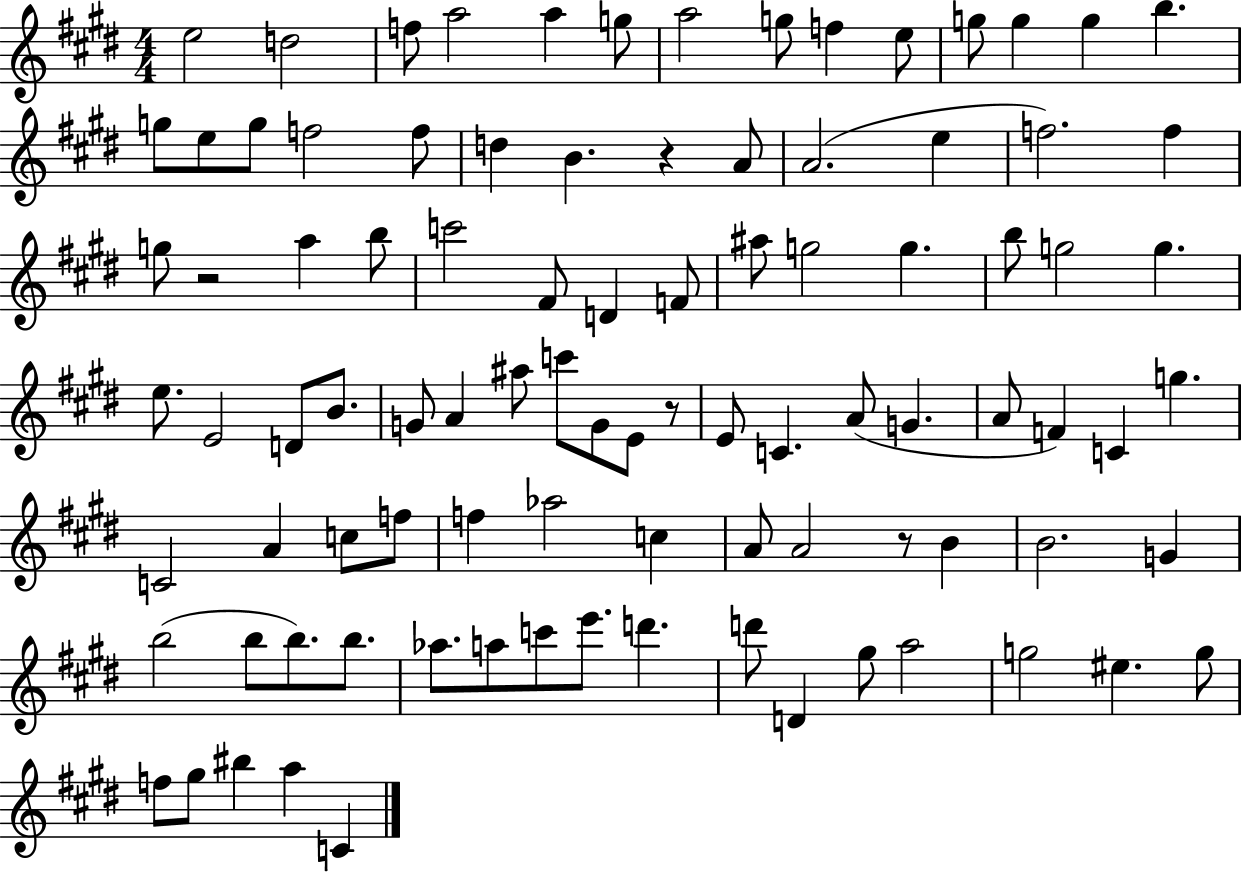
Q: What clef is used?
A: treble